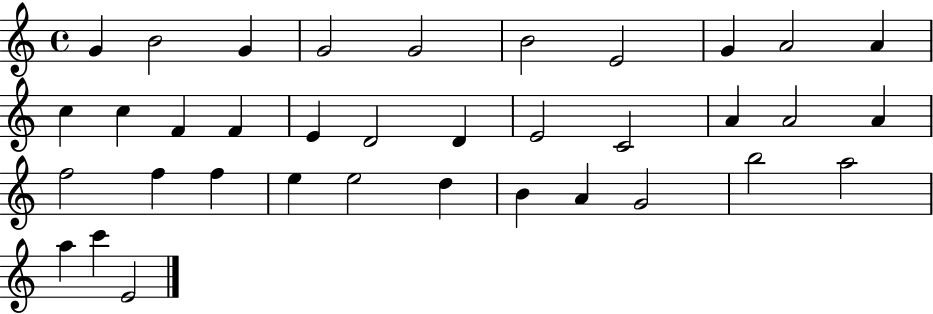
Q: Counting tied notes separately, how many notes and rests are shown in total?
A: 36